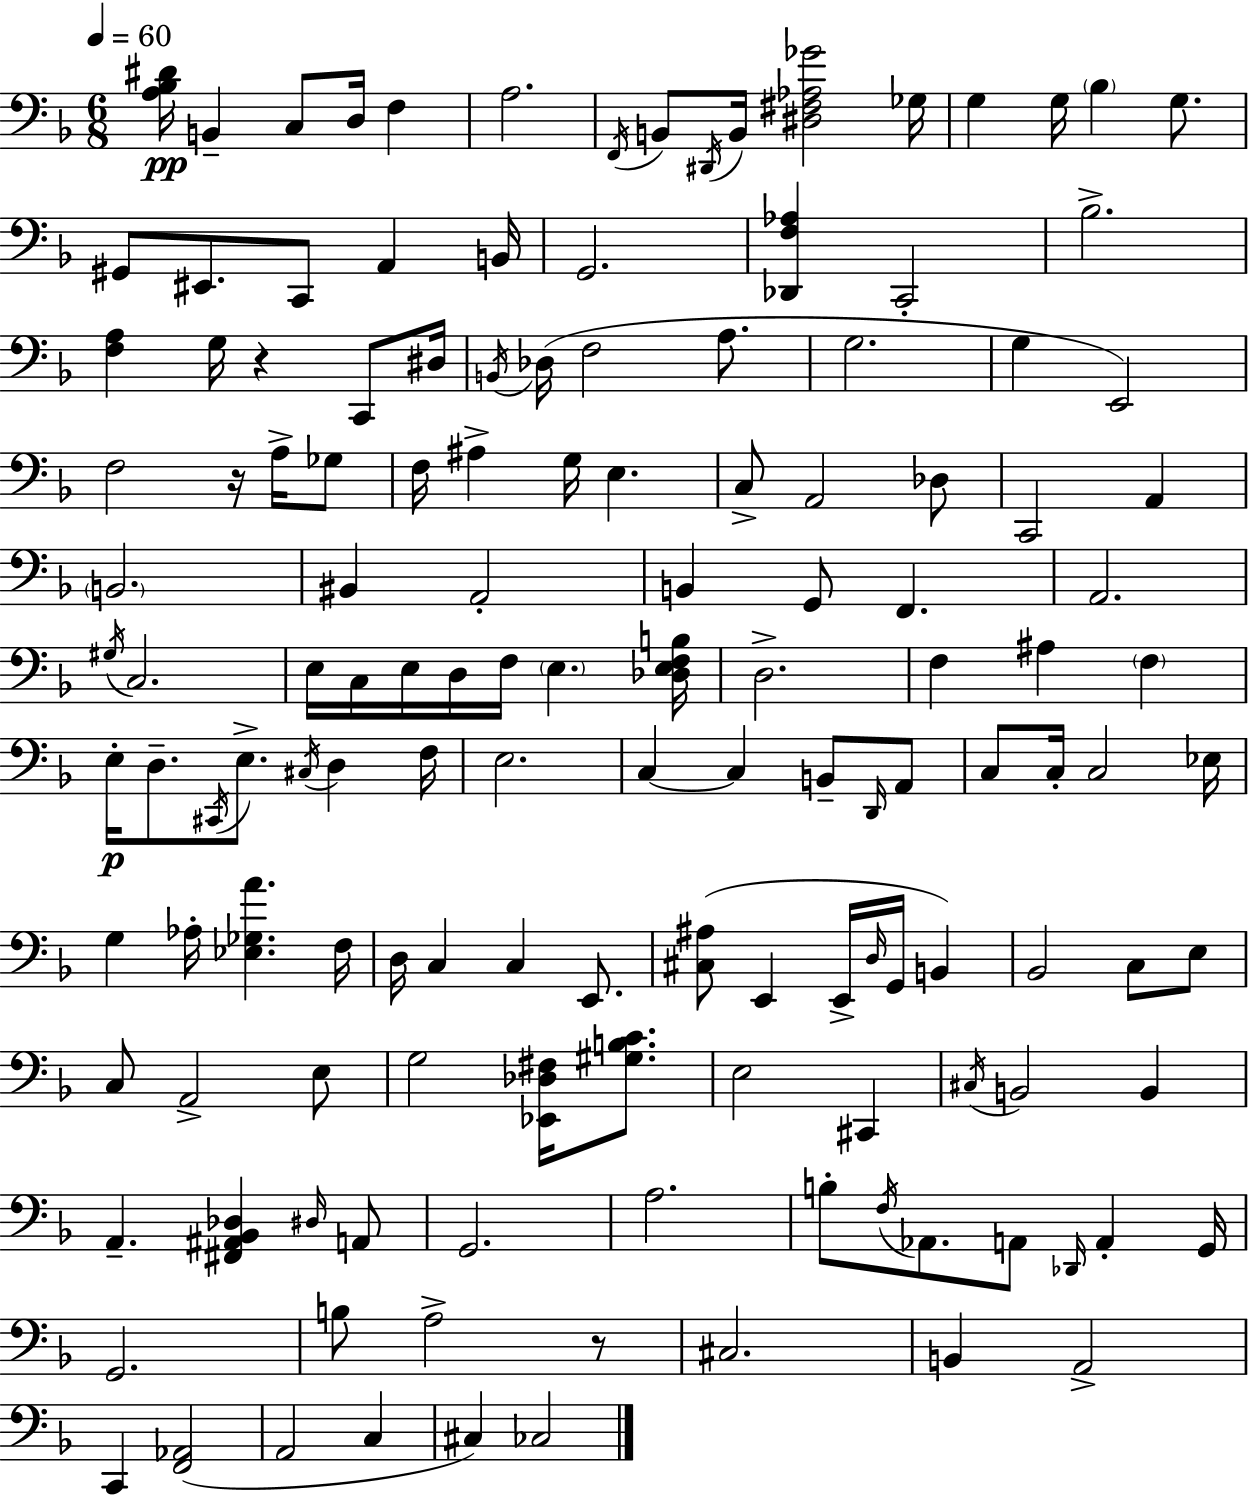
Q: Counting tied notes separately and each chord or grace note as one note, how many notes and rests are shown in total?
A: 141